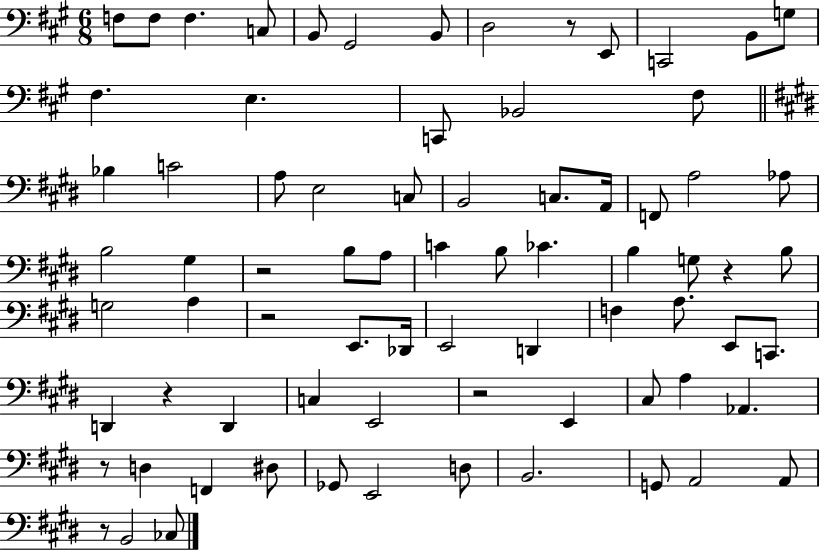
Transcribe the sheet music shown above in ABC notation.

X:1
T:
M:6/8
L:1/8
K:A clef=bass
=F, =F, =F,3 =C, | B,, G,,4 B,, | D,4 z E,, | =C,,4 B,, =G, |
F,3 E,3 | =C,, _B,,4 F, ||
K:E clef=bass
_B,2 =C4 | A, E,4 =C, | B,,4 =C,3/2 A,,/2 | =F,, A,4 _A, |
B,4 G,2 | z4 B, A, | =C2 B, _C3 | B,2 =G, z2 B, |
=G,4 A,2 | z4 E,,3/2 _D,,/2 | E,,4 =D,,2 | =F,2 A,3/2 E,, =C,,3/2 |
=D,,2 z2 =D,,2 | =C,2 E,,4 | z4 E,,2 | C, A,2 _A,,3 |
z =D,2 =F,,2 ^D, | _G,, E,,4 =D, | B,,6 | =G,, A,,4 A,, |
z B,,4 _C, |]